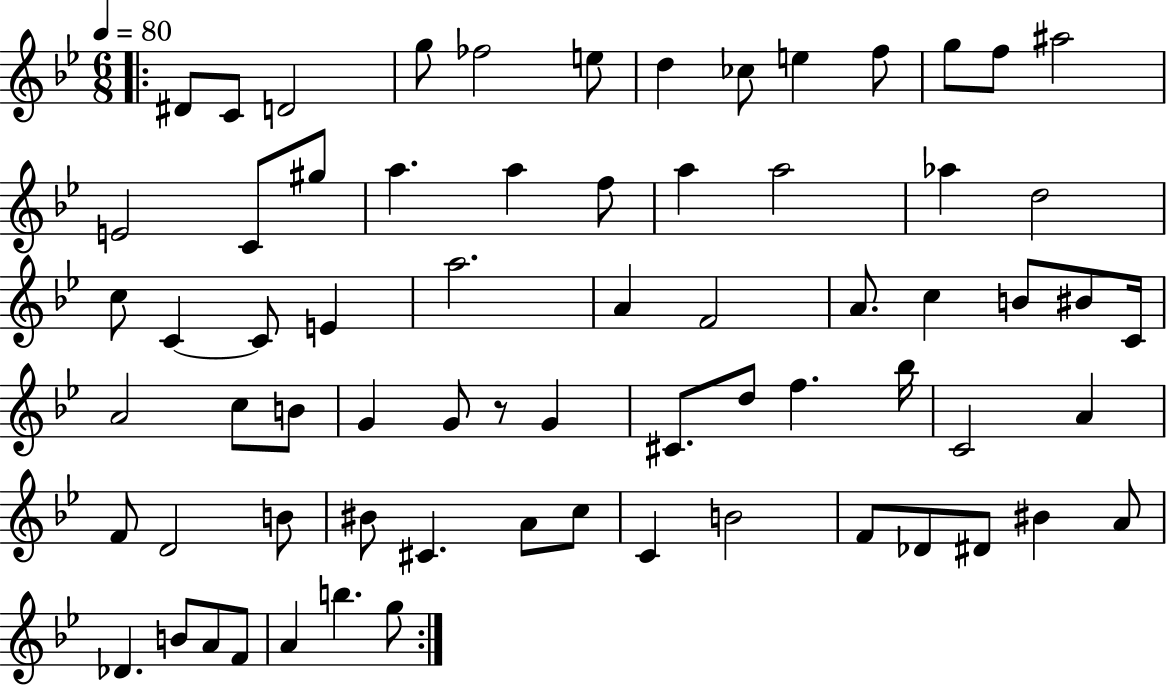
X:1
T:
M:6/8
L:1/8
Q:1/4=80
K:Bb
|: ^D C =D4 | g _f4 =e | d2 _c =e2 f | g f ^a4 |
=E4 C ^g | a3 a2 f | a2 a4 | _a2 d4 |
c C2- C =E2 | a6 | A2 F4 | A3/2 c2 =B ^B C/2 |
A4 c =B | G2 G z G2 | ^C3/2 d f3 b/2 | C4 A2 |
F D4 =B | ^B ^C3 A =c | C2 =B4 | F _D ^D ^B2 A |
_D3 =B A F | A2 =b3 g :|